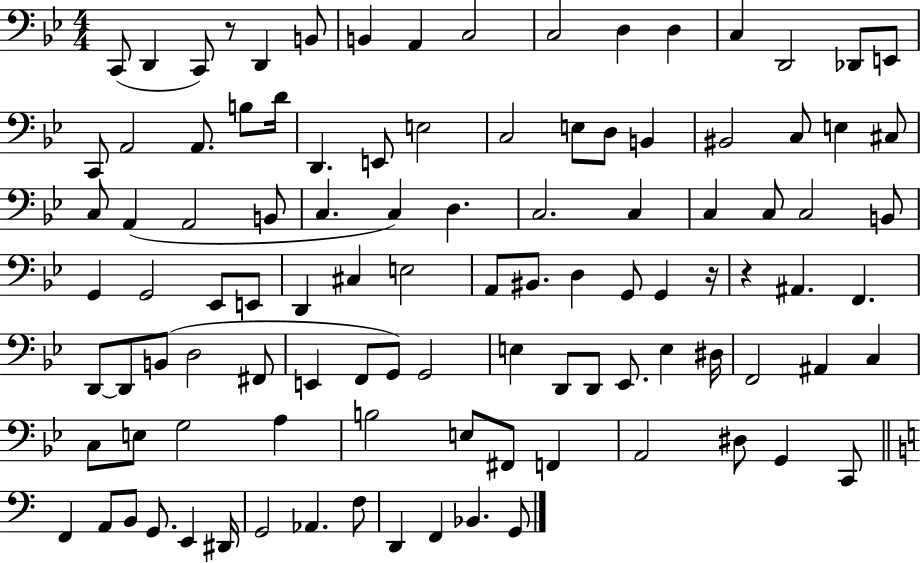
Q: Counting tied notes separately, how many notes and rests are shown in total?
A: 104